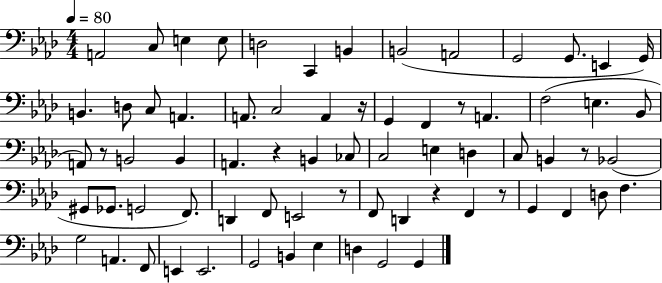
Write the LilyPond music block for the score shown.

{
  \clef bass
  \numericTimeSignature
  \time 4/4
  \key aes \major
  \tempo 4 = 80
  a,2 c8 e4 e8 | d2 c,4 b,4 | b,2( a,2 | g,2 g,8. e,4 g,16) | \break b,4. d8 c8 a,4. | a,8. c2 a,4 r16 | g,4 f,4 r8 a,4. | f2( e4. bes,8 | \break a,8) r8 b,2 b,4 | a,4. r4 b,4 ces8 | c2 e4 d4 | c8 b,4 r8 bes,2( | \break gis,8 ges,8. g,2 f,8.) | d,4 f,8 e,2 r8 | f,8 d,4 r4 f,4 r8 | g,4 f,4 d8 f4. | \break g2 a,4. f,8 | e,4 e,2. | g,2 b,4 ees4 | d4 g,2 g,4 | \break \bar "|."
}